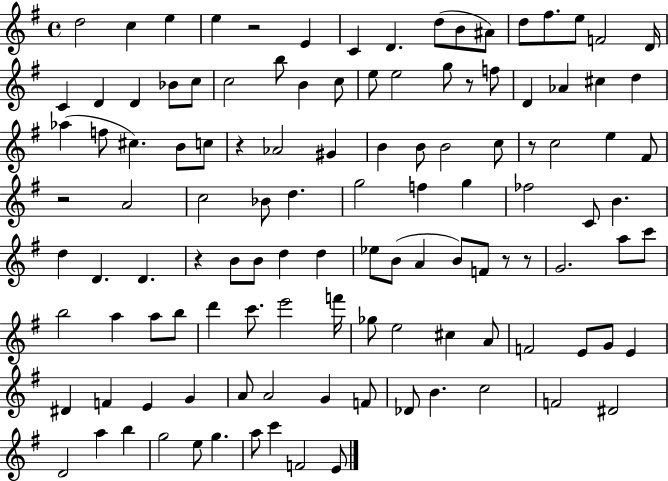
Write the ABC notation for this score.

X:1
T:
M:C
L:1/8
K:G
d4 c2 e2 | e2 z4 E2 | C2 D3 (d B ^A) | d f3/2 e =F4 D/2 |
C2 D2 D2 _B c | c4 b B2 c | e e4 g z =f | D2 _A2 ^c2 d2 |
(_a2 =f ^c3) B =c | z2 _A4 ^G2 | B2 B B4 c | z c4 e2 F |
z4 A4 | c4 _B d3 | g4 =f2 g2 | _f4 C B3 |
d2 D3 D3 | z2 B B d2 d2 | _e (B A2 B) =F z z | G6 a c' |
b4 a2 a b | d'2 c'3/2 e'4 =f'/2 | _g e4 ^c2 A | =F4 E G E2 |
^D2 =F2 E2 G2 | A A4 G2 =F | _D B3 c4 | =F4 ^D4 |
D4 a2 b2 | g4 e g3 | a c'2 =F4 E |]